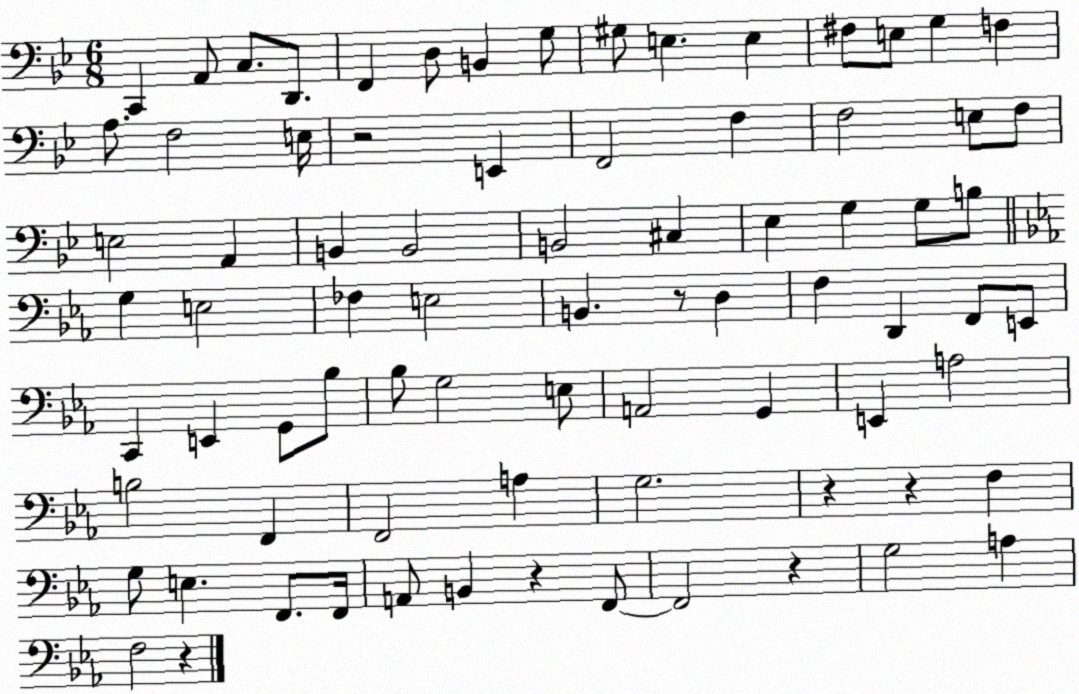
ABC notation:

X:1
T:
M:6/8
L:1/8
K:Bb clef=bass
C,,2 A,, C,3/2 D,,3/2 | F,,2 D, =B,,2 G, | ^G, =E,3 =E,2 | ^F, =E, G,2 =F,2 |
A,3/2 F,4 =E,/2 | z4 =E,,2 | F,,4 F,2 | F,4 =E, F, |
=E,4 A,,2 | =B,,2 =B,,4 | =B,,4 ^C,2 | E,2 G,2 G, =B, ||
K:Eb clef=bass
G,2 =E,4 | _F,2 =E,4 | =B,,3 z D,2 | F,2 D,,2 F,, =E,, |
C,,2 =E,,2 G,, B, | B, G,4 =E, | =A,,4 G,,2 | =E,,2 =A,4 |
=B,4 F,,2 | F,,4 =A,2 | G,6 | z2 z2 F,2 |
G, =E,3 F,,3/2 F,,/2 | =A,, =B,,2 z2 F,,- | F,,4 z2 | G,4 =A,2 |
F,4 z2 |]